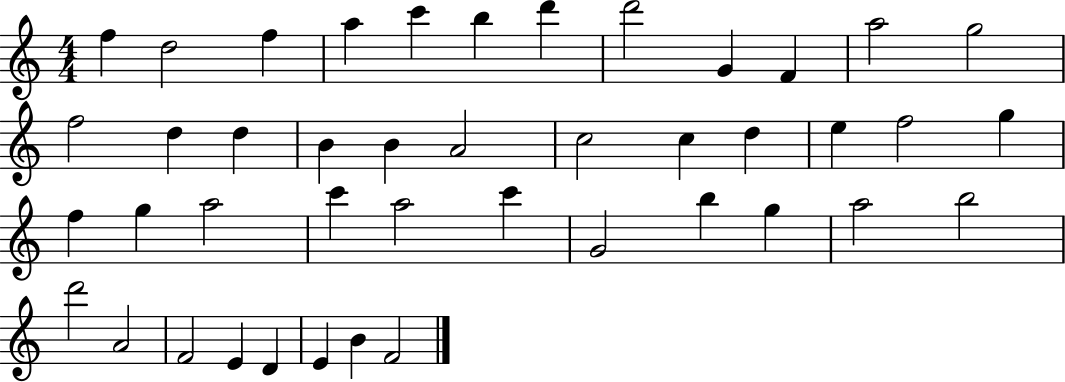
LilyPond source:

{
  \clef treble
  \numericTimeSignature
  \time 4/4
  \key c \major
  f''4 d''2 f''4 | a''4 c'''4 b''4 d'''4 | d'''2 g'4 f'4 | a''2 g''2 | \break f''2 d''4 d''4 | b'4 b'4 a'2 | c''2 c''4 d''4 | e''4 f''2 g''4 | \break f''4 g''4 a''2 | c'''4 a''2 c'''4 | g'2 b''4 g''4 | a''2 b''2 | \break d'''2 a'2 | f'2 e'4 d'4 | e'4 b'4 f'2 | \bar "|."
}